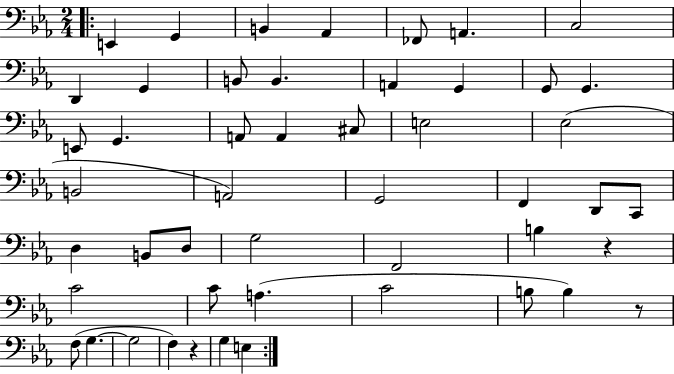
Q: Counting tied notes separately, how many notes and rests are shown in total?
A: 49